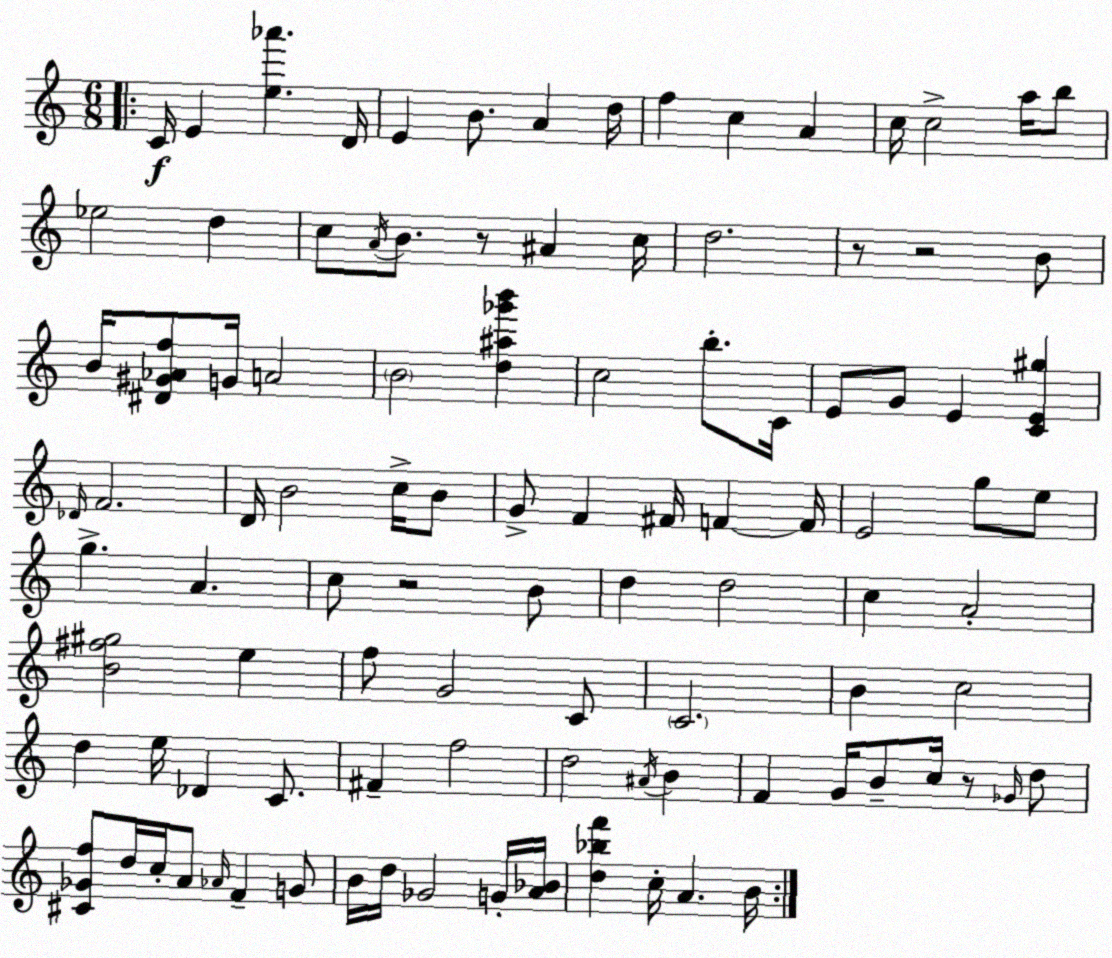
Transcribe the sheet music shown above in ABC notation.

X:1
T:
M:6/8
L:1/8
K:C
|: !f!C/2 E2 [e_a']3 D/2 | E2 B3/2 A2 d/2 | f2 c2 A2 | c/2 !accent!c4 a/2 b |
_e4 d2 | c {/A/2} B3/2 z ^A2 c/2 | d6 | z z4 B |
B/2 [^D^G_Af] =G/2 =A4 | B4 [d^a_g'b']2 | c4 .b3/2 C/2 | E G E2 [CE^g]2 |
{_D/2} F6 | D/2 B4 !accent!c/2 B | !accent!G F2 ^F/2 =F2- =F/2 | E4 g e |
!accent!g3 A3 | c z4 B | d2 d4 | c2 .A4 |
[B^f^g]4 e2 | f G4 C | C6 | B2 c4 |
d2 e/2 _D2 C3/2 | !tenuto!^F2 =f4 | d4 {/^A/2} B2 | F2 G/2 !tenuto!B c/2 z {_G/2} d |
[^C_Gf] d/2 .=c/2 A {_A/2} !tenuto!F2 =G | B/2 d/2 _G4 .=G/2 [A_B]/2 | [d_bf']2 .c/2 A3 =B/2 :|